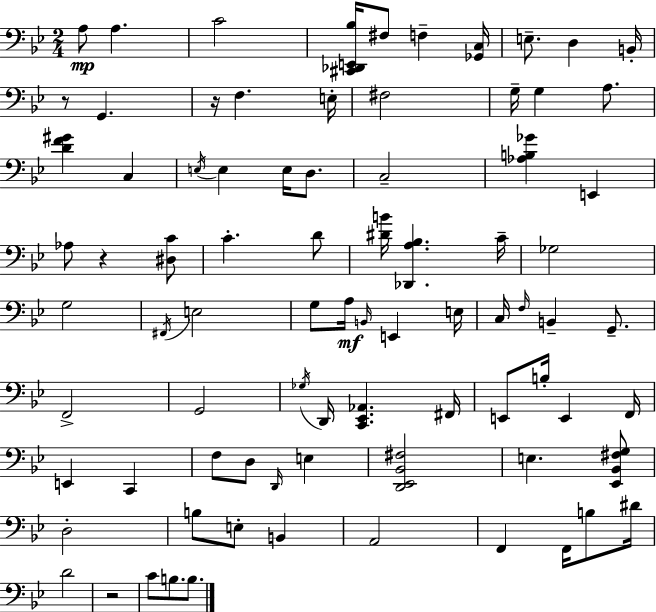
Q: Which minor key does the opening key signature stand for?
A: G minor